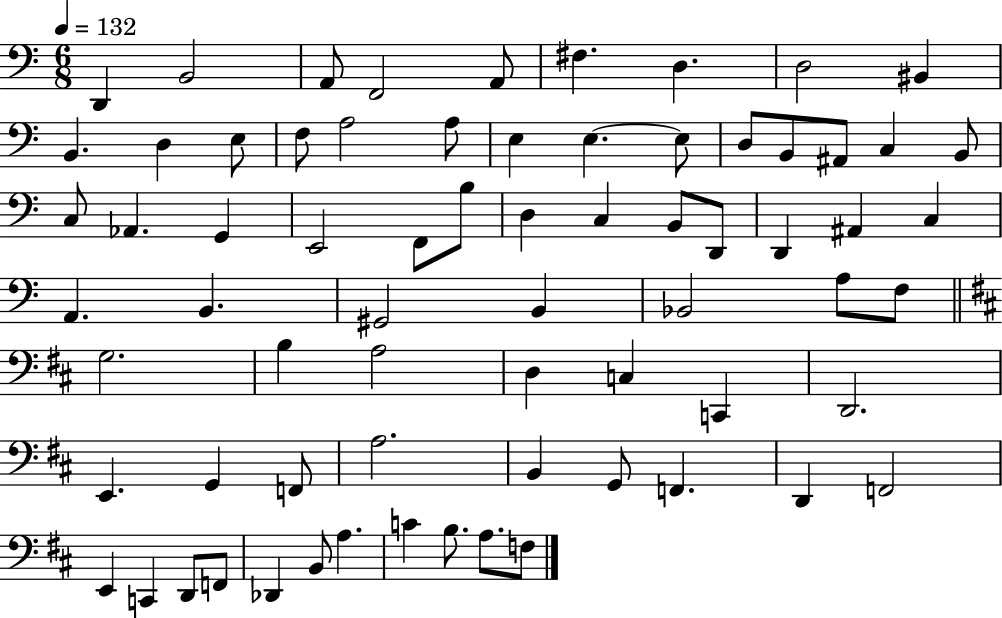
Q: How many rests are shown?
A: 0